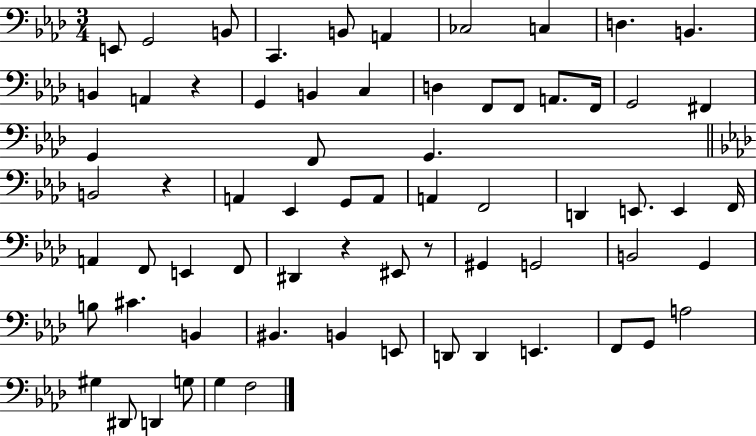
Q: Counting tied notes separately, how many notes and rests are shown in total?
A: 68